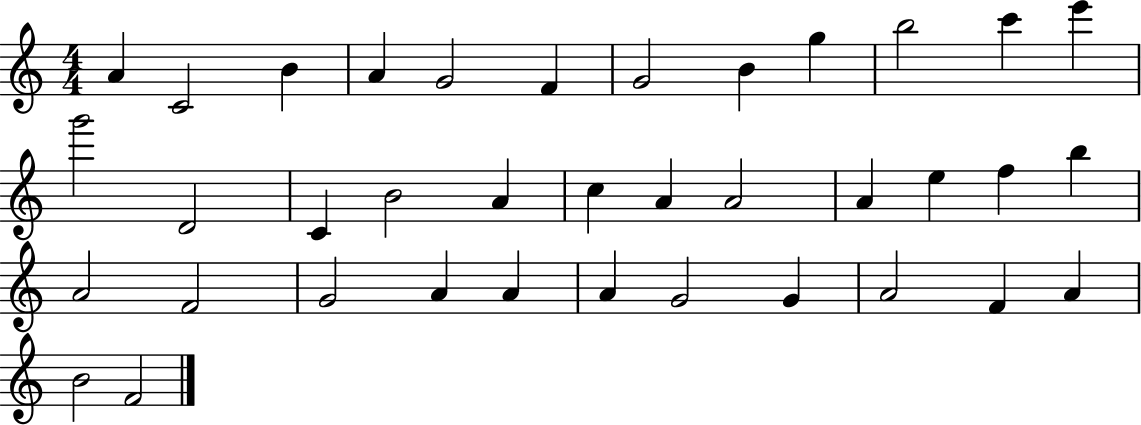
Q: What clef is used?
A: treble